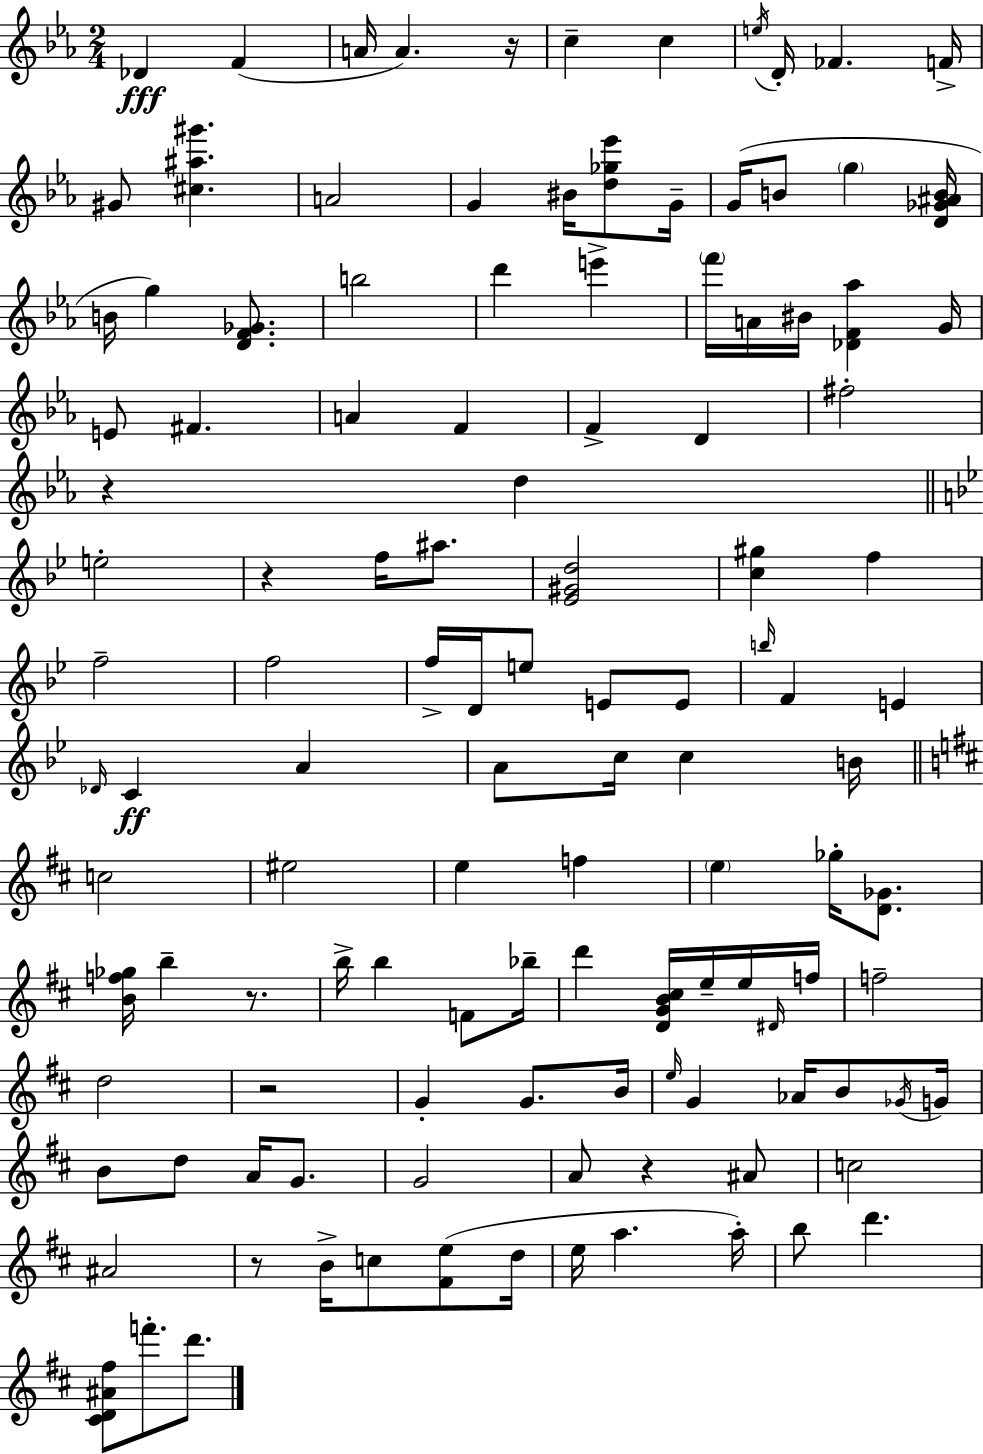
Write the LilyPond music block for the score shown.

{
  \clef treble
  \numericTimeSignature
  \time 2/4
  \key c \minor
  des'4\fff f'4( | a'16 a'4.) r16 | c''4-- c''4 | \acciaccatura { e''16 } d'16-. fes'4. f'16-> | \break gis'8 <cis'' ais'' gis'''>4. | a'2 | g'4 bis'16 <d'' ges'' ees'''>8 g'16-- | g'16( b'8 \parenthesize g''4 <d' ges' ais' b'>16 | \break b'16 g''4) <d' f' ges'>8. | b''2 | d'''4 e'''4-> | \parenthesize f'''16 a'16 bis'16 <des' f' aes''>4 g'16 | \break e'8 fis'4. | a'4 f'4 | f'4-> d'4 | fis''2-. | \break r4 d''4 | \bar "||" \break \key bes \major e''2-. | r4 f''16 ais''8. | <ees' gis' d''>2 | <c'' gis''>4 f''4 | \break f''2-- | f''2 | f''16-> d'16 e''8 e'8 e'8 | \grace { b''16 } f'4 e'4 | \break \grace { des'16 } c'4\ff a'4 | a'8 c''16 c''4 b'16 | \bar "||" \break \key d \major c''2 | eis''2 | e''4 f''4 | \parenthesize e''4 ges''16-. <d' ges'>8. | \break <b' f'' ges''>16 b''4-- r8. | b''16-> b''4 f'8 bes''16-- | d'''4 <d' g' b' cis''>16 e''16-- e''16 \grace { dis'16 } f''16 | f''2-- | \break d''2 | r2 | g'4-. g'8. b'16 | \grace { e''16 } g'4 aes'16 b'8 \acciaccatura { ges'16 } g'16 | \break b'8 d''8 a'16 g'8. | g'2 | a'8 r4 ais'8 | c''2 | \break ais'2 | r8 b'16-> c''8 <fis' e''>8( d''16 | e''16 a''4. a''16-.) | b''8 d'''4. | \break <cis' d' ais' fis''>8 f'''8.-. d'''8. | \bar "|."
}